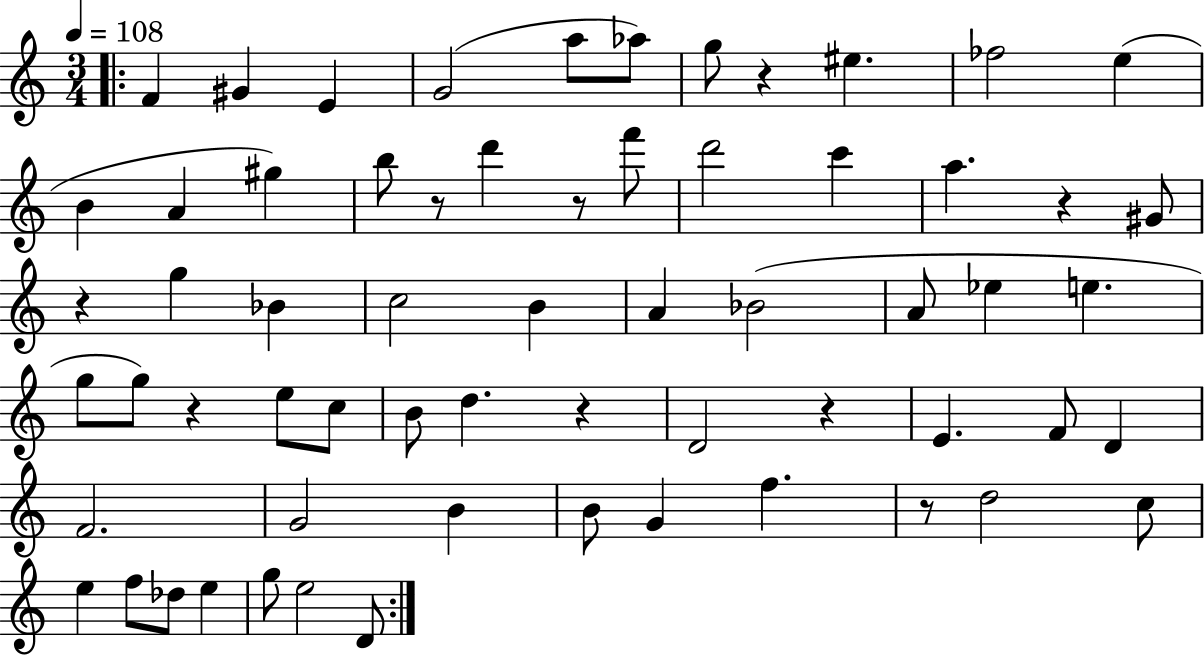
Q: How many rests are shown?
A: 9